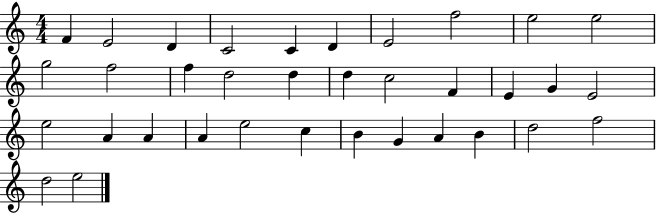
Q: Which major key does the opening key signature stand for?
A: C major